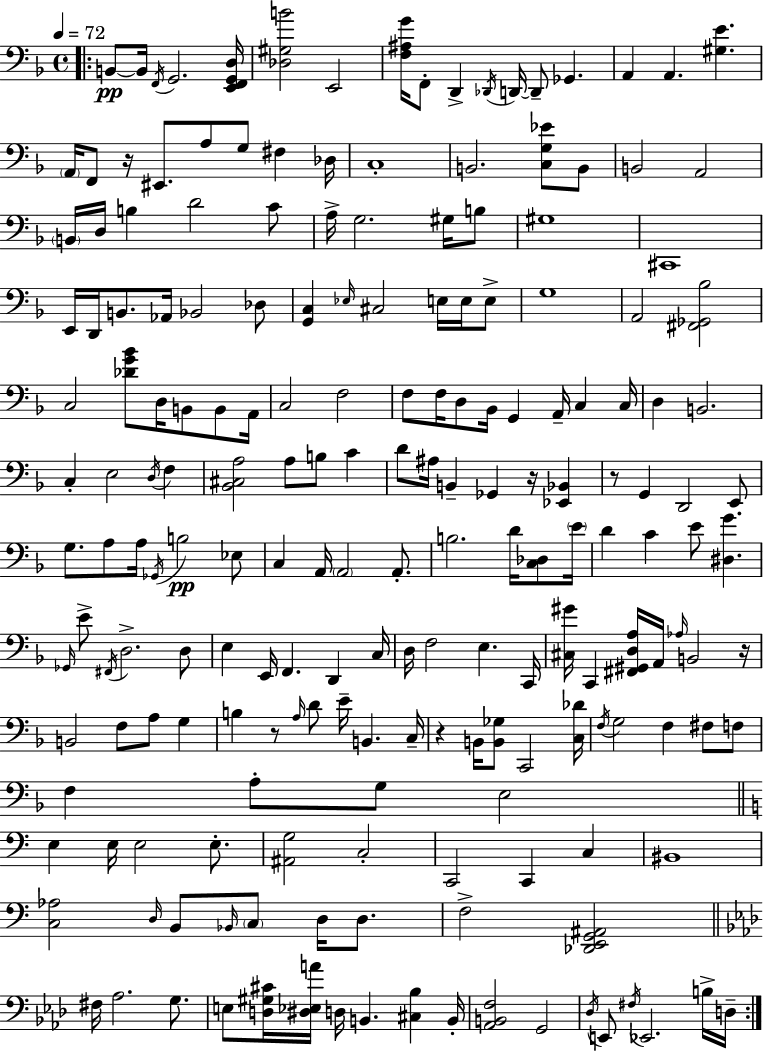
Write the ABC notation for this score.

X:1
T:
M:C
L:1/8
Q:1/4=72
K:F clef=bass
|: !pp!=B,,- =B,,/2 {/F,,/2} G,,6 [E,,F,,G,,D,]/2 | [_D,^G,=B]4 E,,4 | [F,^A,G]/2 .F,, !accent!D,,2 {/_D,,/2} =D,,/2- !tenuto!=D,, _G,,3 | A,,2 A,,3 [^G,E]3 |
A,,/2 F,, z/2 ^E,,3/2 A, G, ^F,2 _D,/2 | .C,8 | =B,,6 [C,G,_E] =B,, | =B,,4 A,,4 |
=B,,/2 D,/2 =B,2 D4 C | !accent!A,/2 G,6 ^G,/2 =B, | ^G,8 | ^C,,8 |
E,,/2 D,,/2 =B,,3/2 _A,,/2 _B,,4 _D, | [G,,C,]2 {_E,/2} ^C,4 =E,/2 =E,/2 !accent!=E, | G,8 | A,,4 [^F,,_G,,B,]4 |
C,4 [_DGB] =D,/2 =B,, =B,, A,,/2 | C,4 F,4 | F, F,/2 D, B,,/2 G,,2 !tenuto!A,,/2 C,2 C,/2 | D,2 =B,,6 |
.C,2 E,4 {/D,/2} F,2 | [B,,^C,A,]4 A, =B, =C2 | D ^A,/2 !tenuto!=B,,2 _G,,2 z/2 [_E,,_B,,]2 | z G,,2 D,,4 E,, |
G,3/2 A, A,/2 {/_G,,/2} !pp!=B,4 _E, | C,2 A,,/2 A,,4 .A,,3/2 | =B,6 D/2 [C,_D,] E/2 | D2 C2 E [^D,G]3 |
{_G,,/2} !accent!E {/^F,,/2} !accent!D,6 D, | E,2 E,,/2 F,,3 D,,2 C,/2 | D,/2 F,4 E,3 C,,/2 | [^C,^G]/2 =C,,2 [^F,,^G,,D,A,]/2 A,,/2 {_A,/2} =B,,4 z/2 |
=B,,4 F, A, G,2 | =B,2 z {A,/2} D !tenuto!E/2 =B,,3 !tenuto!C,/2 | z2 =B,,/2 [=B,,_G,] C,,4 [C,_D]/2 | {/F,/2} G,4 F,2 ^F, =F, |
F,2 .A, G, E,4 ||
K:C clef=bass
E,2 E,/2 E,4 .E,3/2 | [^A,,G,]4 .C,4 | C,,4 C,,2 C,2 | ^B,,8 |
[C,_A,]4 {D,/2} B,, {_B,,/2} C, D,/2 D,3/2 | !accent!F,4 [_D,,E,,G,,^A,,]4 ||
K:Fm clef=bass
^F,/2 A,6 G,3/2 | =E, [=D,^G,^C]/2 [^D,_E,=A]/2 =D,/2 =B,,3 [^C,_B,]2 .=B,,/2 | [A,,=B,,F,]4 G,,4 | {/D,/2} =E,, {/^F,/2} _E,,6 !accent!=B,/2 !tenuto!=D,/2 :|